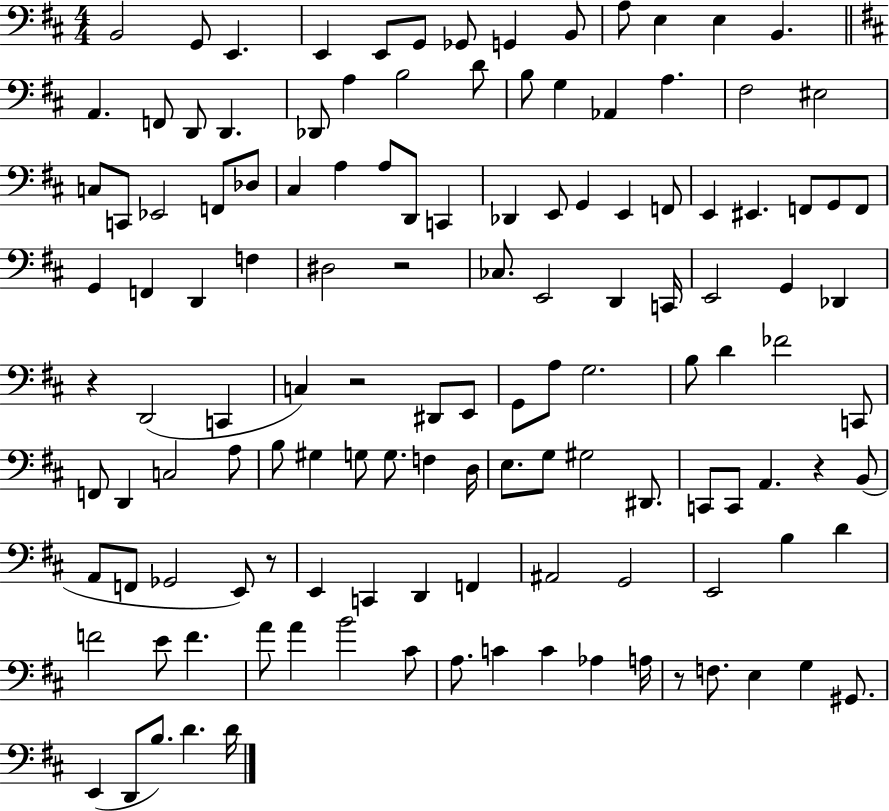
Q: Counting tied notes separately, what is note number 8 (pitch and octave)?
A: G2